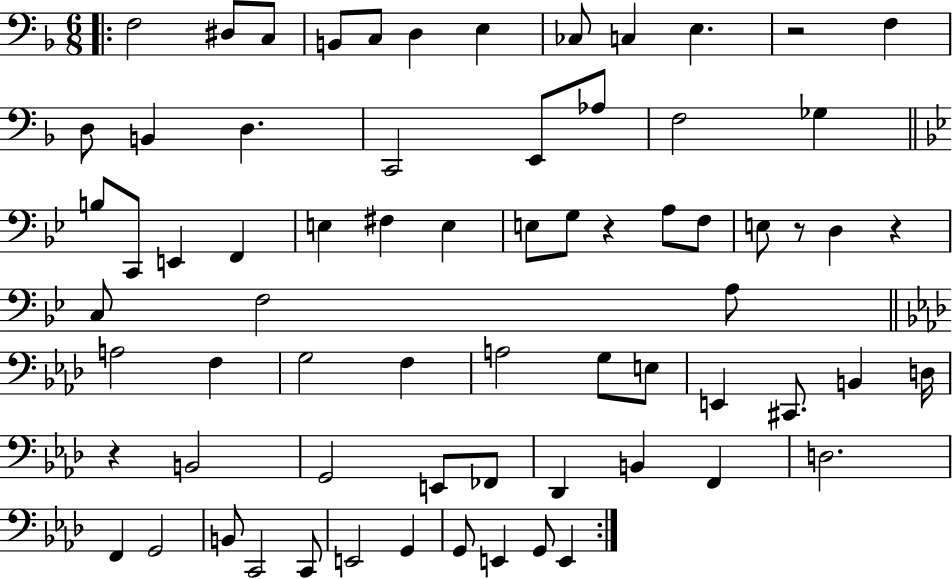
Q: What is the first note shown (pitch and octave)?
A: F3